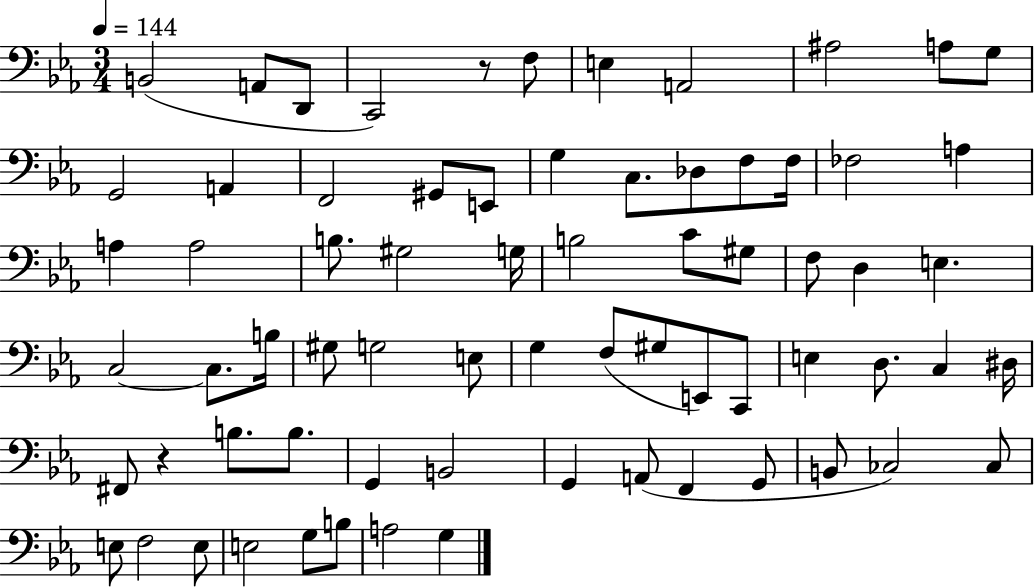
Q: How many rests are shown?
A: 2